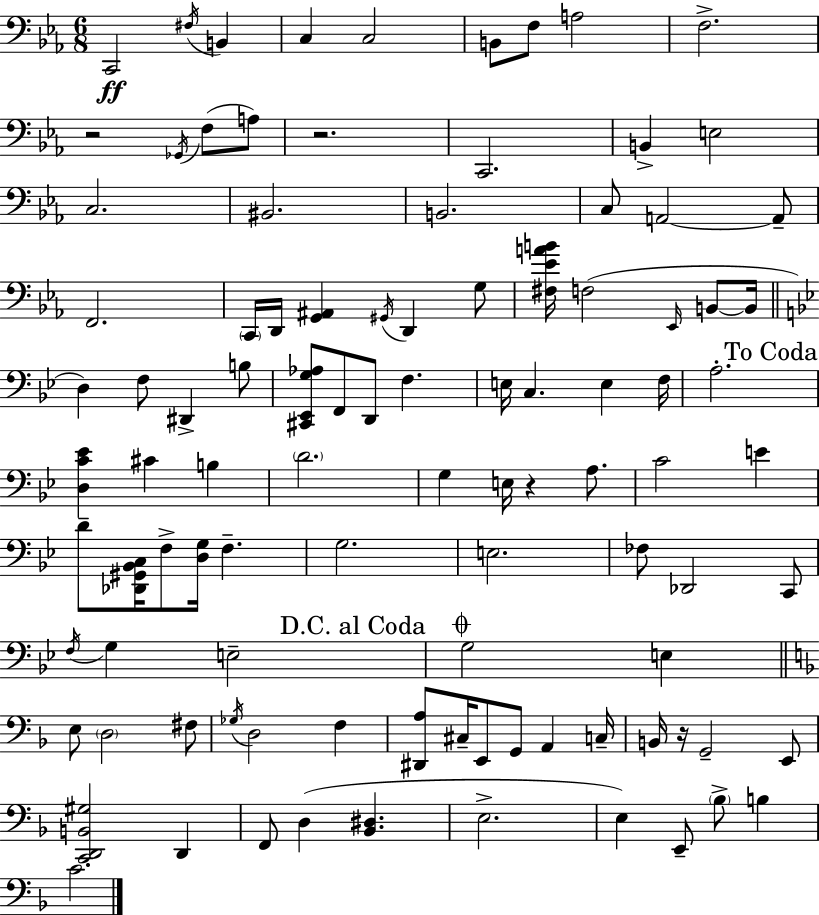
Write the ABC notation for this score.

X:1
T:
M:6/8
L:1/8
K:Cm clef=bass
!ff!C,,4 {/^F,/2} =B,,2 | C,2 C,4 | =B,, F, =A,4 | !accent!F,6 |
z4 {/_G,,/2} (F, =A,) | z6 | C,,6 | !accent!=B,,2 =E,4 |
C,6 | ^B,,6 | =B,,6 | C, =A,,4- !tenuto!=A,, |
F,,6 | C,,/2 D,,/2 [G,,^A,,]2 {/^G,,/2} D,,2 =G, | [^F,E=A=B]/2 (=F,4 {E,,/2} =B,,- =B,,/2 ||
K:Gm clef=bass
D,2) F, !accent!^D,,2 =B, | [^C,,E,,G,_A,] F,, D,, F,3 | =E,/2 C,3 =E,2 F,/2 | .A,6 "^To Coda"|
[D,CE]2 ^C2 =B,2 | D6 | G,2 =E,/2 z2 A,3/2 | C4 =E2 |
!tenuto!D [_D,,^G,,B,,C,]/2 !accent!F, [=D,=G,]/2 !tenuto!F,3 | G,6 | =E,6 | _F, _D,,4 C,, |
{/F,/2} G,2 !tenuto!=E,4 "^D.C. al Coda"| !coda!G,4 =E,2 ||
K:F clef=bass
E, D,4 ^F, | {/_G,/2} D,4 F,2 | [^D,,A,] !tenuto!^C,/2 E,, G,, A,,2 !tenuto!=C,/2 | =B,,/2 z/2 !tenuto!G,,4 E,, |
[C,,D,,=B,,^G,]4 D,,2 | F,, (D,2 [B,,^D,]3 | !accent!E,6 | E,2) !tenuto!E,, !accent!B, =B,2 |
C6 |]